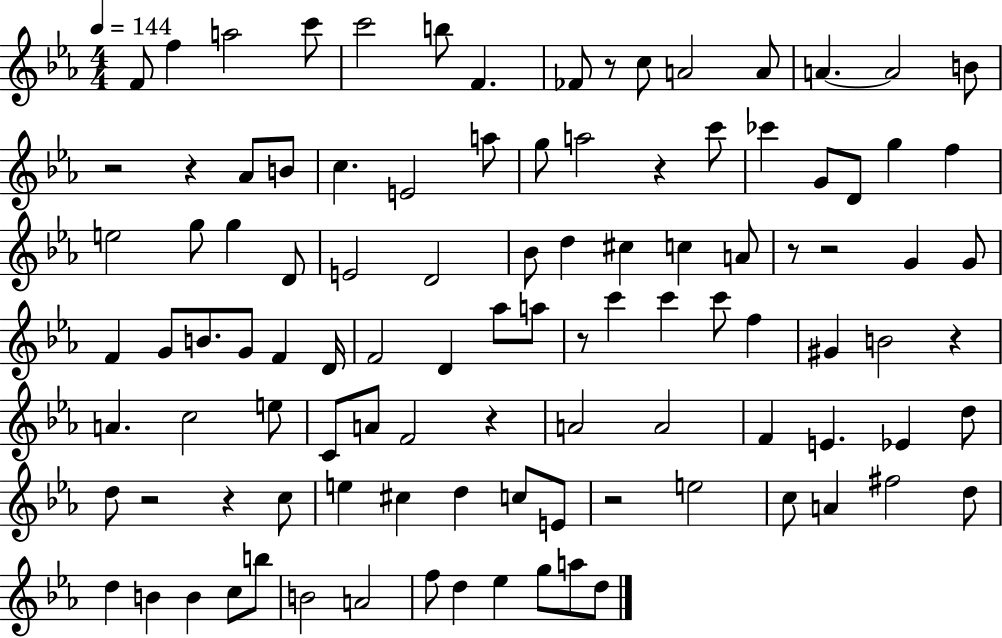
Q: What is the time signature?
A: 4/4